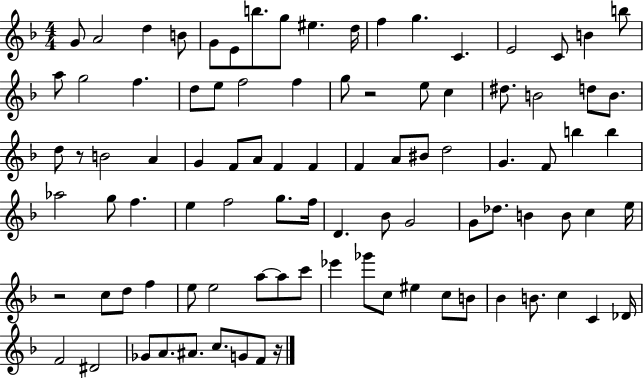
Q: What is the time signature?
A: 4/4